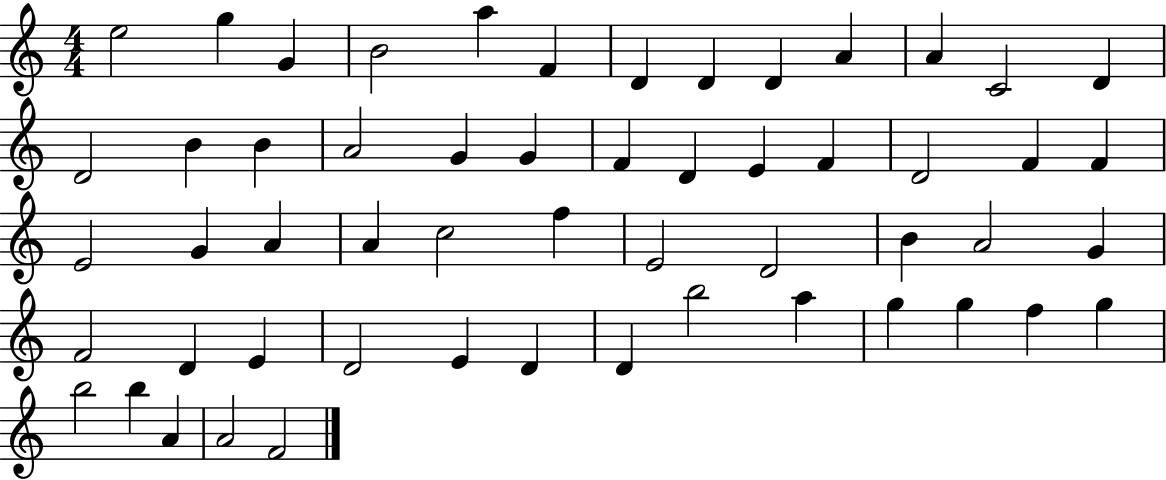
E5/h G5/q G4/q B4/h A5/q F4/q D4/q D4/q D4/q A4/q A4/q C4/h D4/q D4/h B4/q B4/q A4/h G4/q G4/q F4/q D4/q E4/q F4/q D4/h F4/q F4/q E4/h G4/q A4/q A4/q C5/h F5/q E4/h D4/h B4/q A4/h G4/q F4/h D4/q E4/q D4/h E4/q D4/q D4/q B5/h A5/q G5/q G5/q F5/q G5/q B5/h B5/q A4/q A4/h F4/h